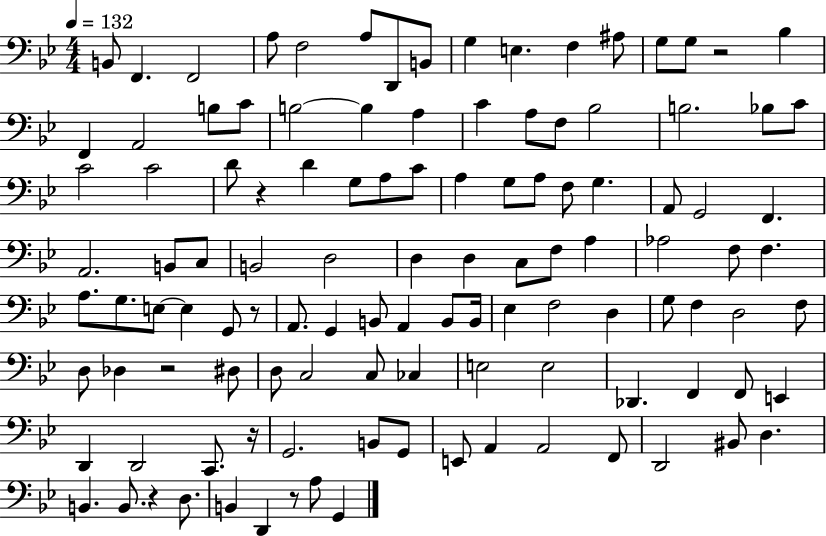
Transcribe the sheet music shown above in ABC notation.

X:1
T:
M:4/4
L:1/8
Q:1/4=132
K:Bb clef=bass
=B,, F,,3 F,,4 | A, F,4 A, D,, =B,, | G,2 =E,3 F,2 ^A, | G, G, z4 B,2 |
F,,2 A,,4 =B, C | =B,4- =B,2 A,2 | C2 A, F, B,4 | =B,6 _B, C |
C4 C4 | D z2 D2 G, A, C | A,2 G, A, F, G,3 | A,, G,,4 F,,3 |
A,,6 =B,, C, | =B,,4 D,4 | D,2 D,2 C, F, A,2 | _A,4 F, F,3 |
A,3/2 G,3/2 =E,- =E,2 G,, z | A,,3/2 G,,2 =B,, A,,2 =B,, =B,,/2 | E,2 F,4 D,2 | G, F,2 D,4 F, |
D, _D,2 z4 ^D, | D, C,4 C, _C,2 | =E,4 =E,4 | _D,,3 F,,2 F,, =E,,2 |
D,,2 D,,4 C,,3/2 z/2 | G,,6 =B,, G,, | =E,, A,,2 A,,4 F,, | D,,4 ^B,, D,3 |
=B,,3 =B,,3/2 z2 D,3/2 | =B,,2 D,,2 z A, G,,2 |]